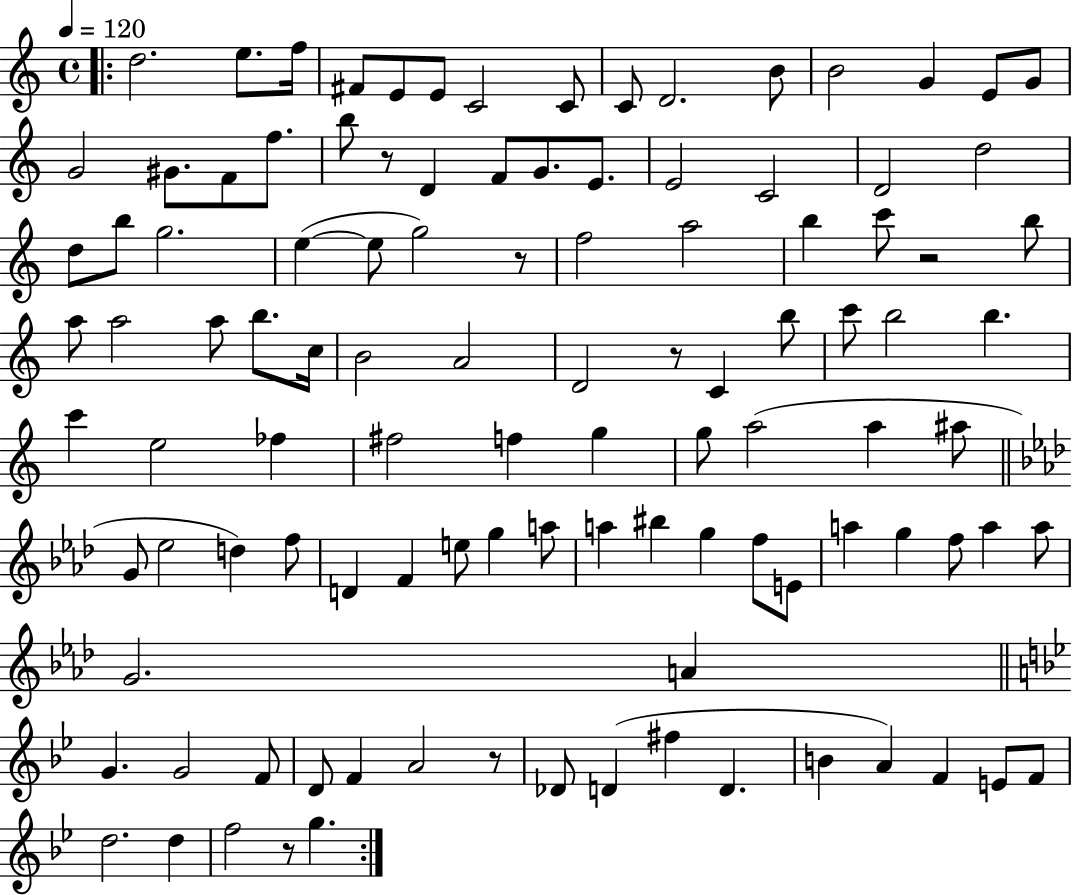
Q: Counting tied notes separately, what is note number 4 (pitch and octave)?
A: F#4